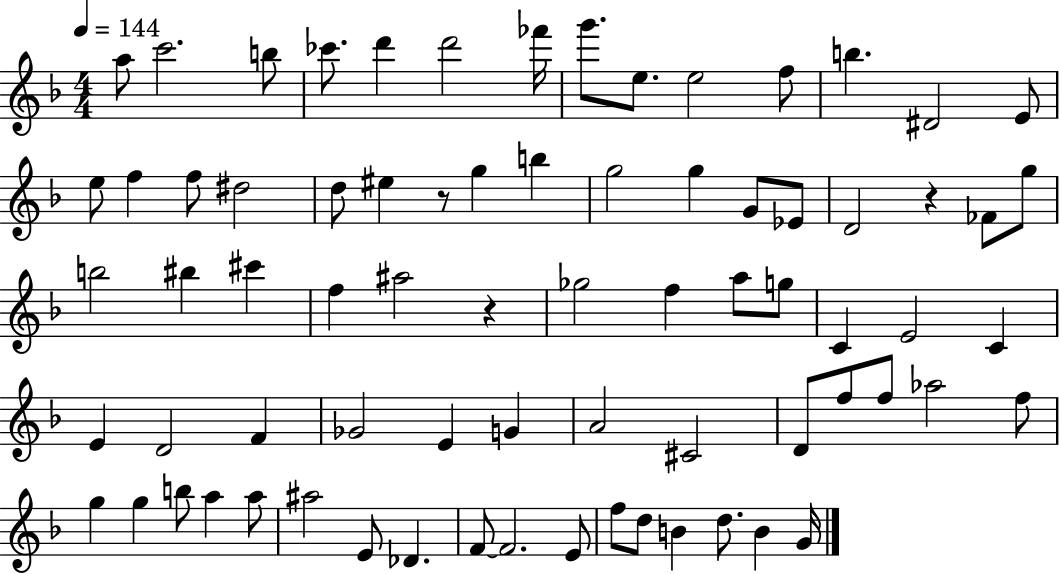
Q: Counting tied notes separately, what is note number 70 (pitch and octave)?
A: B4